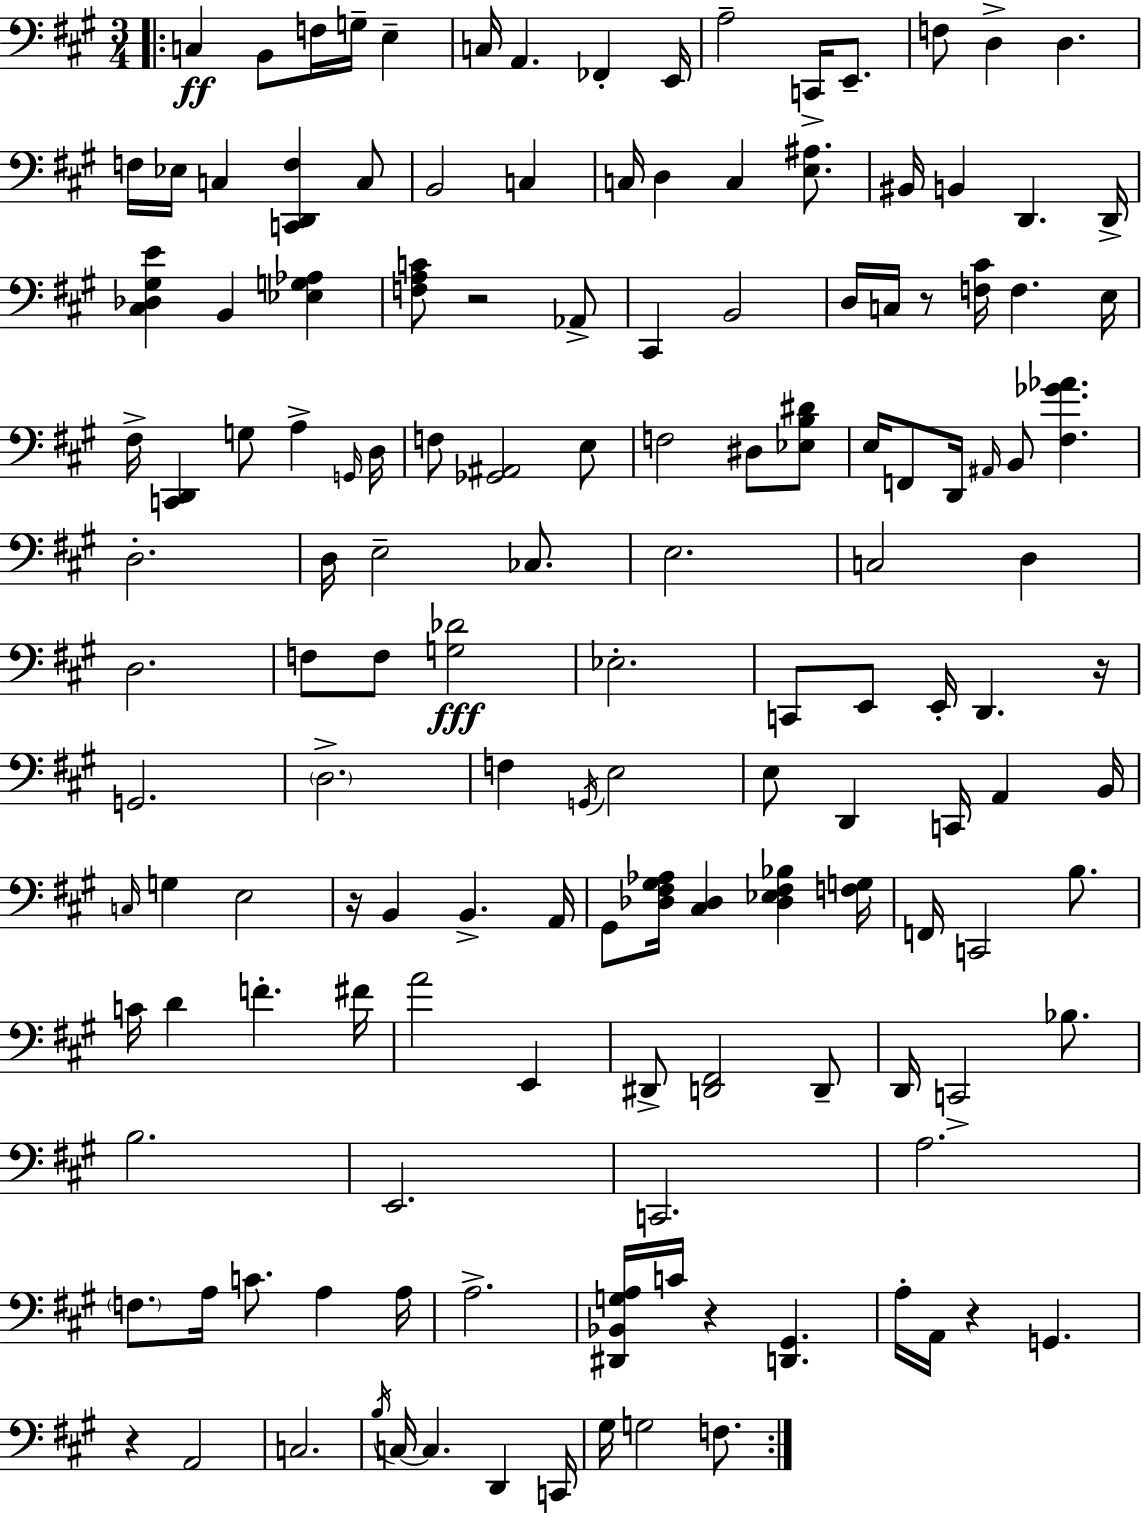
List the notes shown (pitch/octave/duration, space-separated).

C3/q B2/e F3/s G3/s E3/q C3/s A2/q. Fb2/q E2/s A3/h C2/s E2/e. F3/e D3/q D3/q. F3/s Eb3/s C3/q [C2,D2,F3]/q C3/e B2/h C3/q C3/s D3/q C3/q [E3,A#3]/e. B#2/s B2/q D2/q. D2/s [C#3,Db3,G#3,E4]/q B2/q [Eb3,G3,Ab3]/q [F3,A3,C4]/e R/h Ab2/e C#2/q B2/h D3/s C3/s R/e [F3,C#4]/s F3/q. E3/s F#3/s [C2,D2]/q G3/e A3/q {G2/s} D3/s F3/e [Gb2,A#2]/h E3/e F3/h D#3/e [Eb3,B3,D#4]/e E3/s F2/e D2/s {A#2/s} B2/e [F#3,Gb4,Ab4]/q. D3/h. D3/s E3/h Cb3/e. E3/h. C3/h D3/q D3/h. F3/e F3/e [G3,Db4]/h Eb3/h. C2/e E2/e E2/s D2/q. R/s G2/h. D3/h. F3/q {G2/s} E3/h E3/e D2/q C2/s A2/q B2/s {C3/s} G3/q E3/h R/s B2/q B2/q. A2/s G#2/e [Db3,F#3,G#3,Ab3]/s [C#3,Db3]/q [Db3,Eb3,F#3,Bb3]/q [F3,G3]/s F2/s C2/h B3/e. C4/s D4/q F4/q. F#4/s A4/h E2/q D#2/e [D2,F#2]/h D2/e D2/s C2/h Bb3/e. B3/h. E2/h. C2/h. A3/h. F3/e. A3/s C4/e. A3/q A3/s A3/h. [D#2,Bb2,G3,A3]/s C4/s R/q [D2,G#2]/q. A3/s A2/s R/q G2/q. R/q A2/h C3/h. {B3/s} C3/s C3/q. D2/q C2/s G#3/s G3/h F3/e.